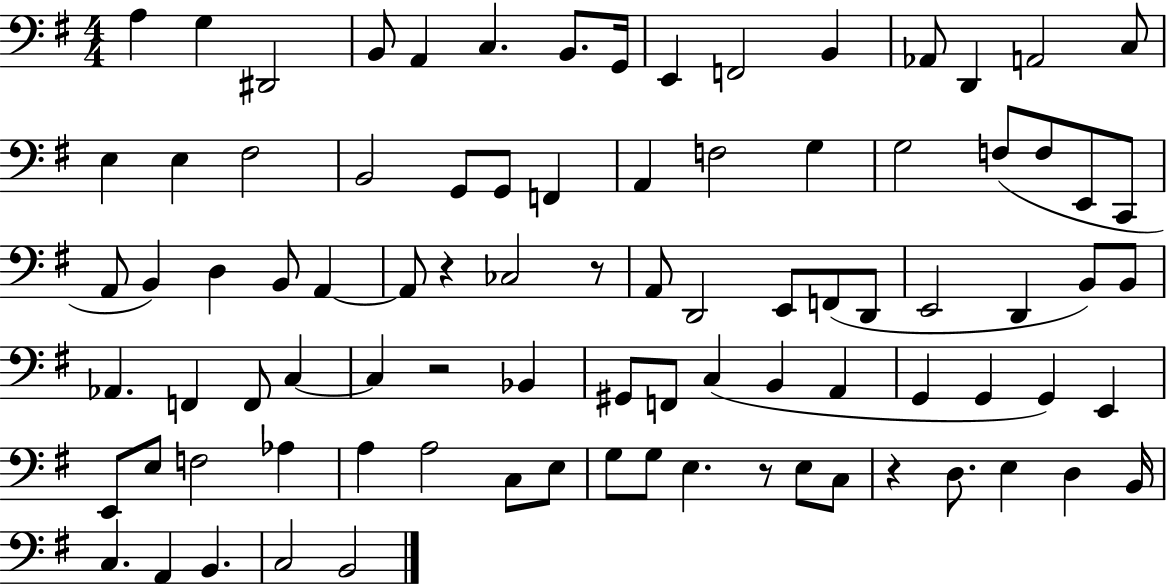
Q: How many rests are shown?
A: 5